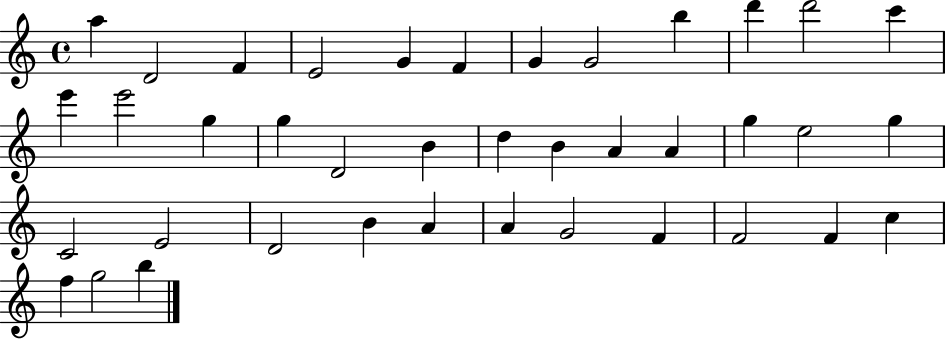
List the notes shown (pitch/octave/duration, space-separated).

A5/q D4/h F4/q E4/h G4/q F4/q G4/q G4/h B5/q D6/q D6/h C6/q E6/q E6/h G5/q G5/q D4/h B4/q D5/q B4/q A4/q A4/q G5/q E5/h G5/q C4/h E4/h D4/h B4/q A4/q A4/q G4/h F4/q F4/h F4/q C5/q F5/q G5/h B5/q